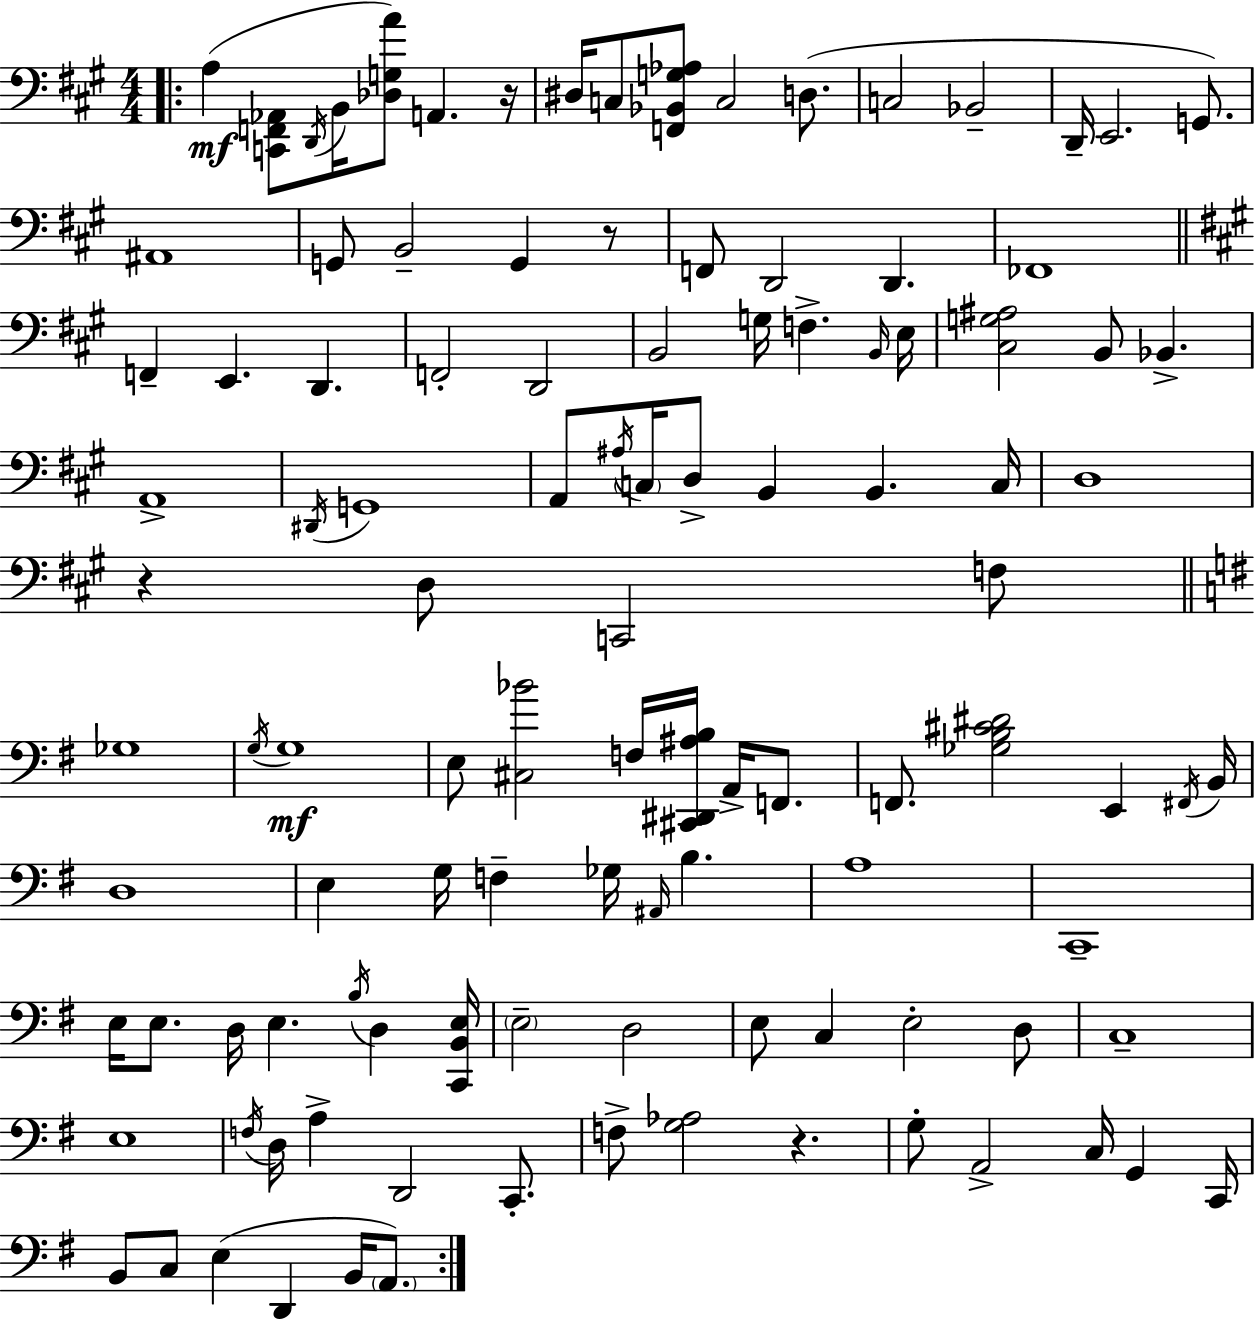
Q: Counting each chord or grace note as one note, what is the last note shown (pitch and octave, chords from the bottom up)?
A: A2